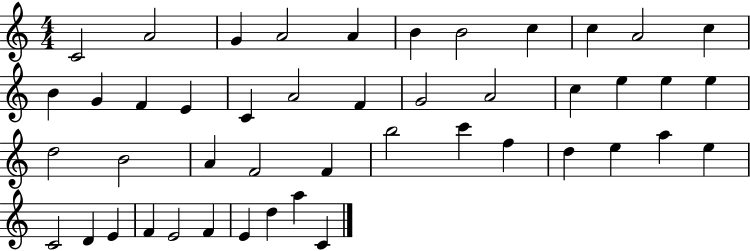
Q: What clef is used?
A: treble